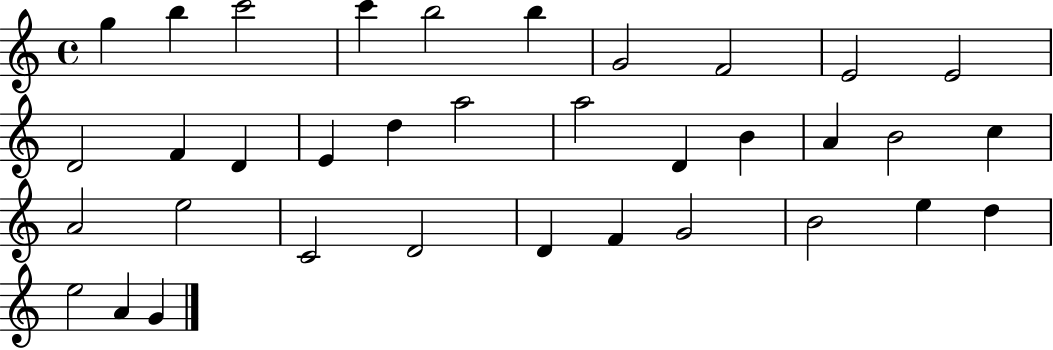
G5/q B5/q C6/h C6/q B5/h B5/q G4/h F4/h E4/h E4/h D4/h F4/q D4/q E4/q D5/q A5/h A5/h D4/q B4/q A4/q B4/h C5/q A4/h E5/h C4/h D4/h D4/q F4/q G4/h B4/h E5/q D5/q E5/h A4/q G4/q